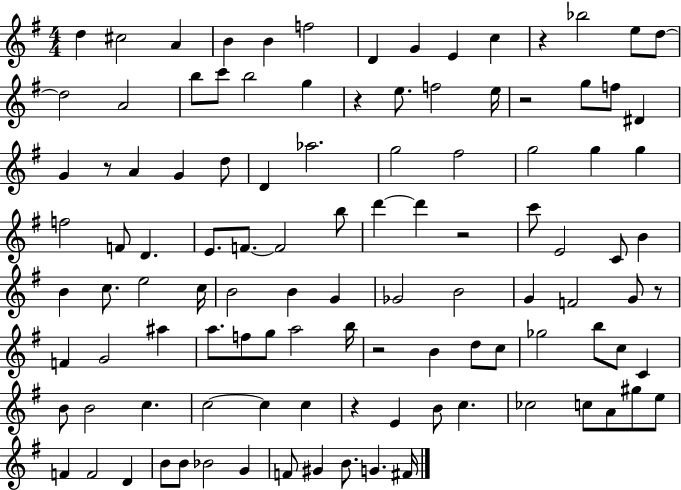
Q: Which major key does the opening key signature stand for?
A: G major